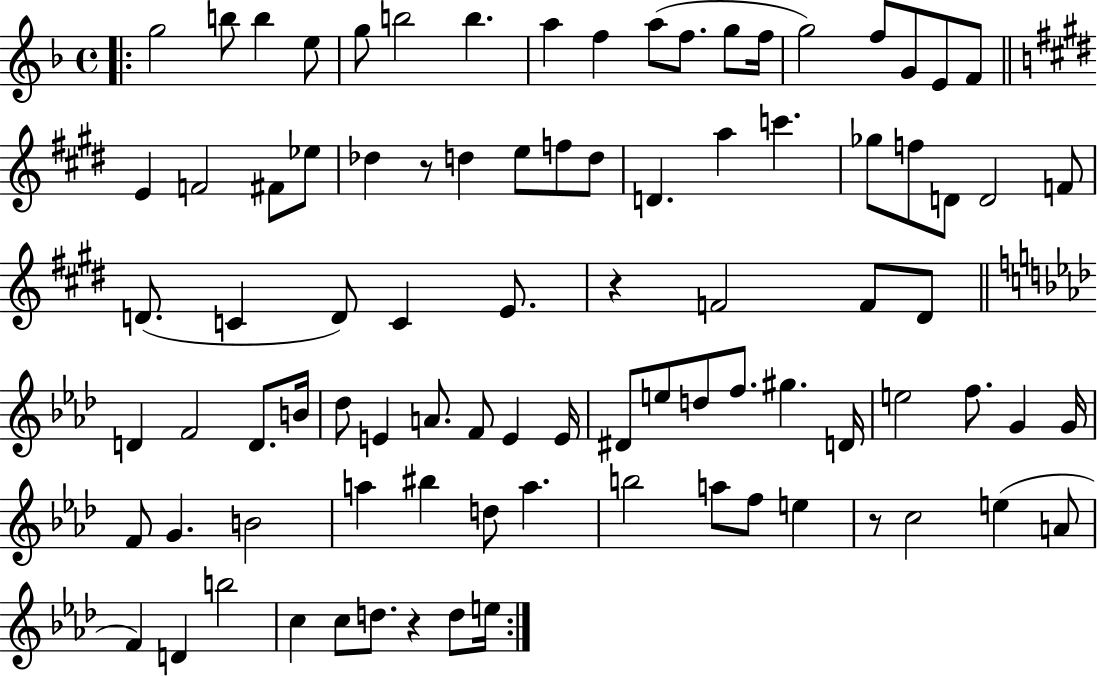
G5/h B5/e B5/q E5/e G5/e B5/h B5/q. A5/q F5/q A5/e F5/e. G5/e F5/s G5/h F5/e G4/e E4/e F4/e E4/q F4/h F#4/e Eb5/e Db5/q R/e D5/q E5/e F5/e D5/e D4/q. A5/q C6/q. Gb5/e F5/e D4/e D4/h F4/e D4/e. C4/q D4/e C4/q E4/e. R/q F4/h F4/e D#4/e D4/q F4/h D4/e. B4/s Db5/e E4/q A4/e. F4/e E4/q E4/s D#4/e E5/e D5/e F5/e. G#5/q. D4/s E5/h F5/e. G4/q G4/s F4/e G4/q. B4/h A5/q B#5/q D5/e A5/q. B5/h A5/e F5/e E5/q R/e C5/h E5/q A4/e F4/q D4/q B5/h C5/q C5/e D5/e. R/q D5/e E5/s